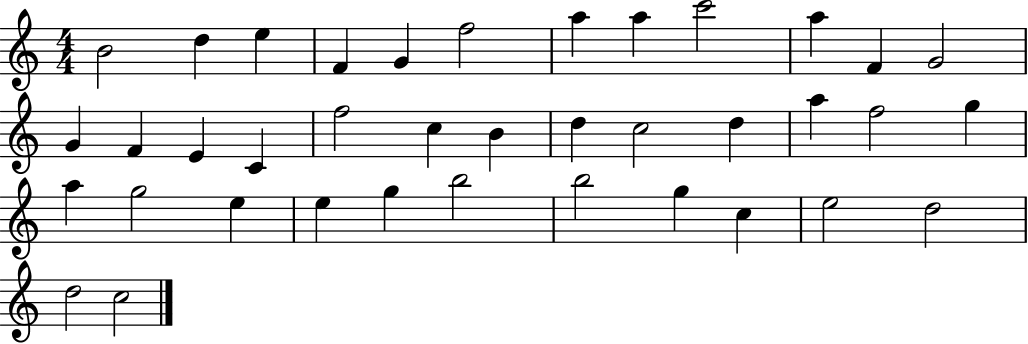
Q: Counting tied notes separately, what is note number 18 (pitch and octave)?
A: C5